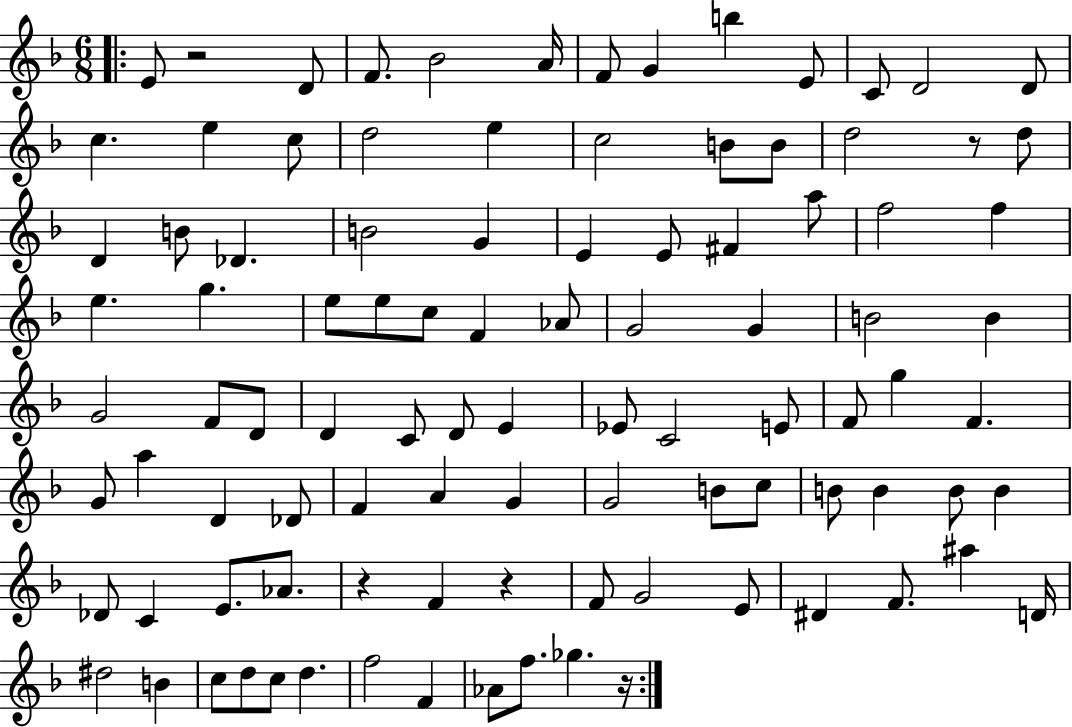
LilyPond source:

{
  \clef treble
  \numericTimeSignature
  \time 6/8
  \key f \major
  \repeat volta 2 { \bar ".|:" e'8 r2 d'8 | f'8. bes'2 a'16 | f'8 g'4 b''4 e'8 | c'8 d'2 d'8 | \break c''4. e''4 c''8 | d''2 e''4 | c''2 b'8 b'8 | d''2 r8 d''8 | \break d'4 b'8 des'4. | b'2 g'4 | e'4 e'8 fis'4 a''8 | f''2 f''4 | \break e''4. g''4. | e''8 e''8 c''8 f'4 aes'8 | g'2 g'4 | b'2 b'4 | \break g'2 f'8 d'8 | d'4 c'8 d'8 e'4 | ees'8 c'2 e'8 | f'8 g''4 f'4. | \break g'8 a''4 d'4 des'8 | f'4 a'4 g'4 | g'2 b'8 c''8 | b'8 b'4 b'8 b'4 | \break des'8 c'4 e'8. aes'8. | r4 f'4 r4 | f'8 g'2 e'8 | dis'4 f'8. ais''4 d'16 | \break dis''2 b'4 | c''8 d''8 c''8 d''4. | f''2 f'4 | aes'8 f''8. ges''4. r16 | \break }
}